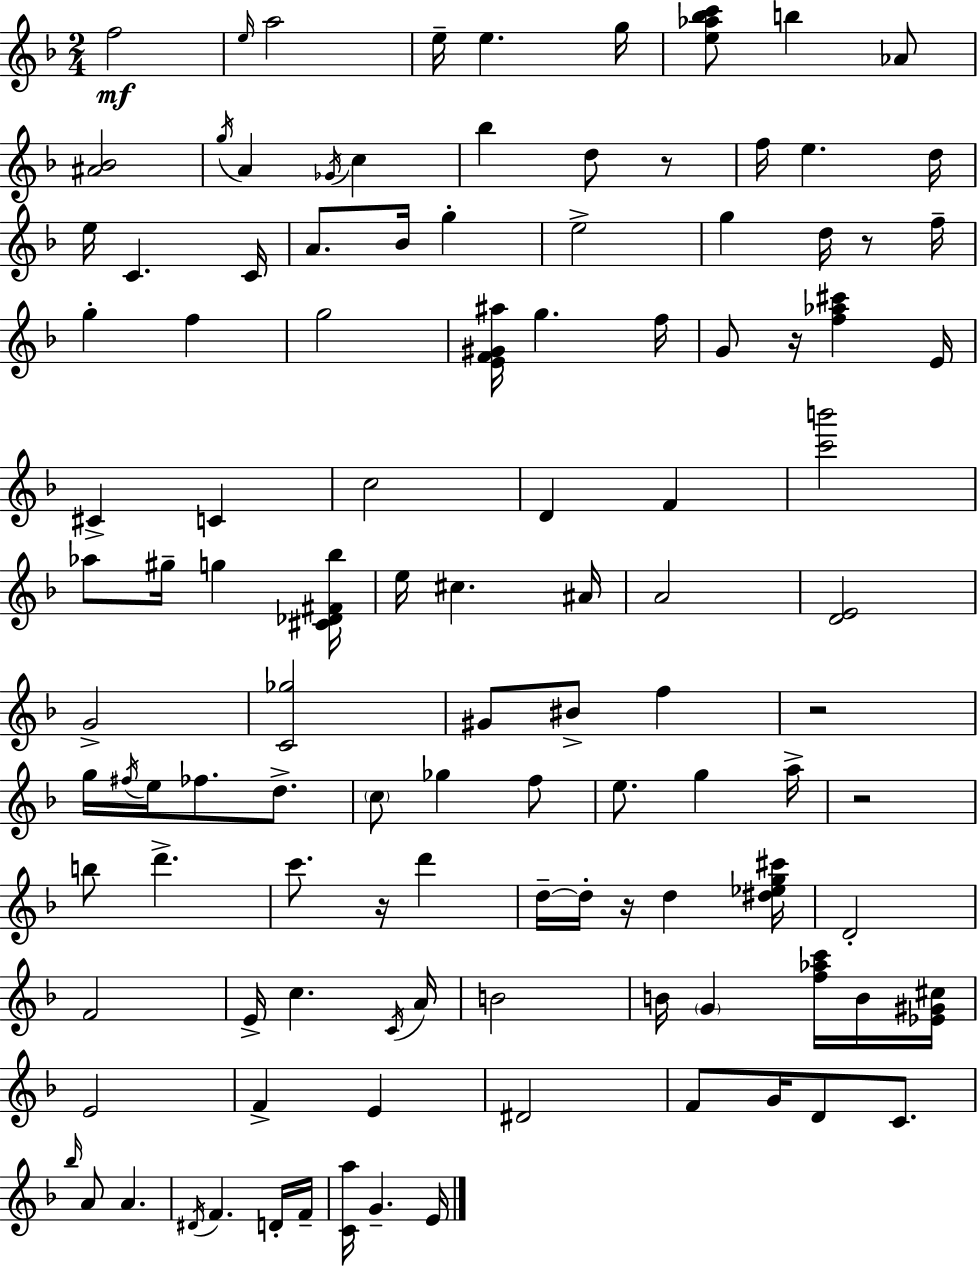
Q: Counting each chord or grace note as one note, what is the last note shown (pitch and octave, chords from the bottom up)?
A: E4